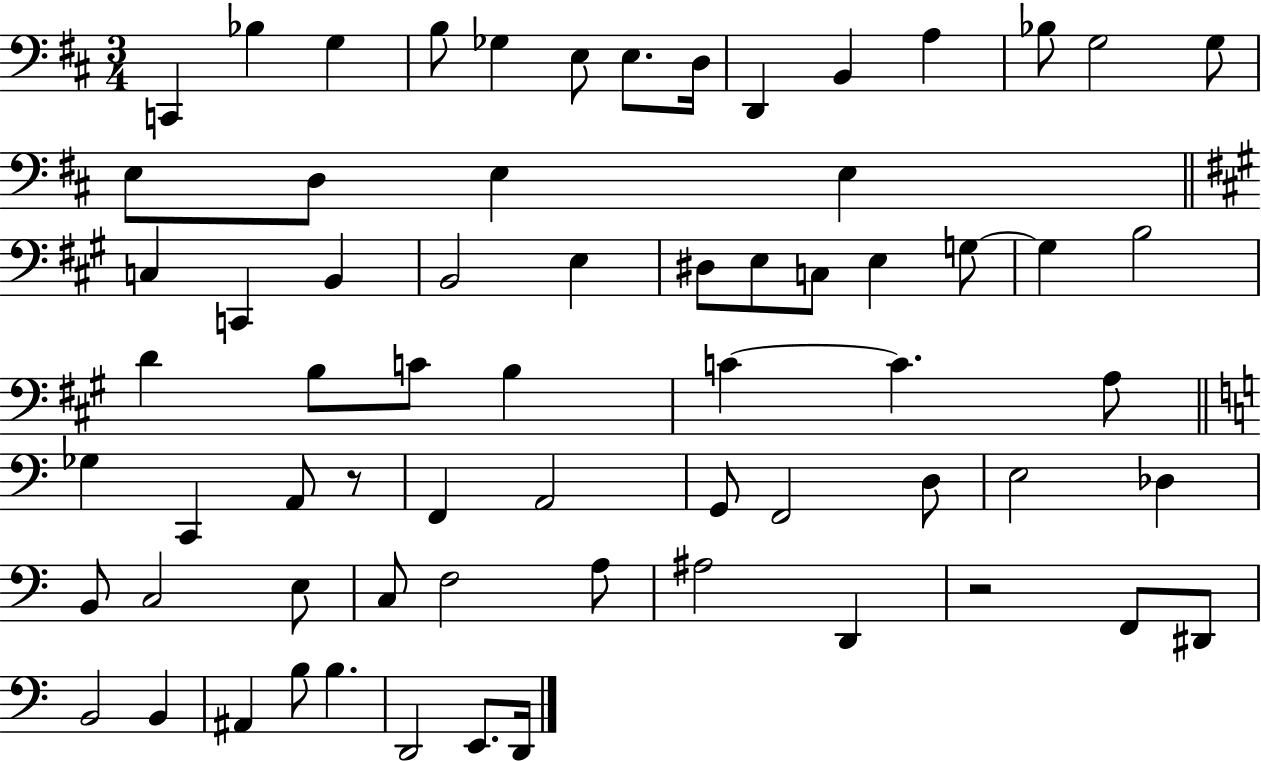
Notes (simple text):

C2/q Bb3/q G3/q B3/e Gb3/q E3/e E3/e. D3/s D2/q B2/q A3/q Bb3/e G3/h G3/e E3/e D3/e E3/q E3/q C3/q C2/q B2/q B2/h E3/q D#3/e E3/e C3/e E3/q G3/e G3/q B3/h D4/q B3/e C4/e B3/q C4/q C4/q. A3/e Gb3/q C2/q A2/e R/e F2/q A2/h G2/e F2/h D3/e E3/h Db3/q B2/e C3/h E3/e C3/e F3/h A3/e A#3/h D2/q R/h F2/e D#2/e B2/h B2/q A#2/q B3/e B3/q. D2/h E2/e. D2/s